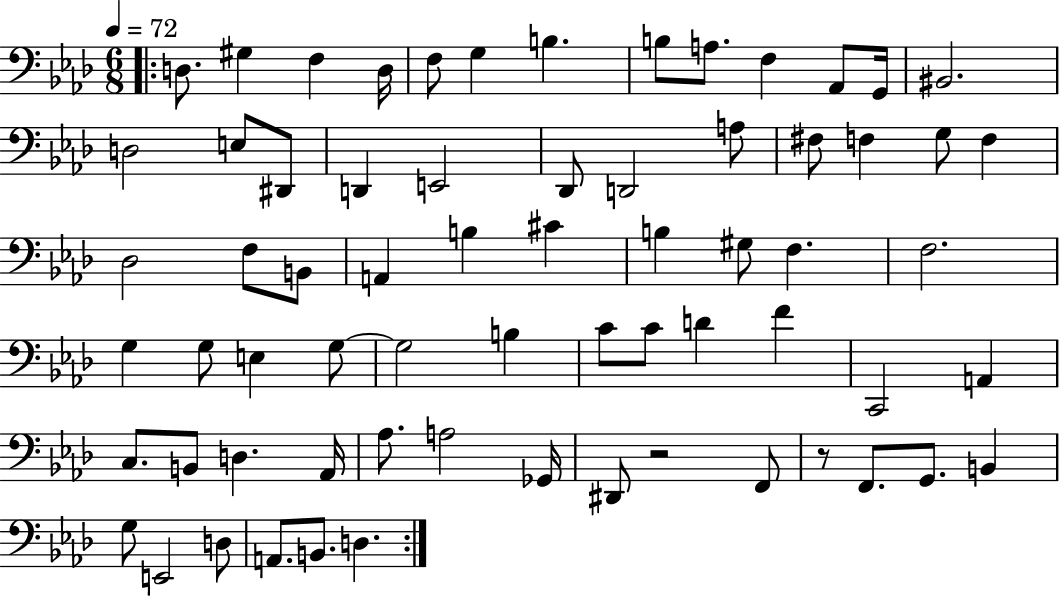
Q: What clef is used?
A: bass